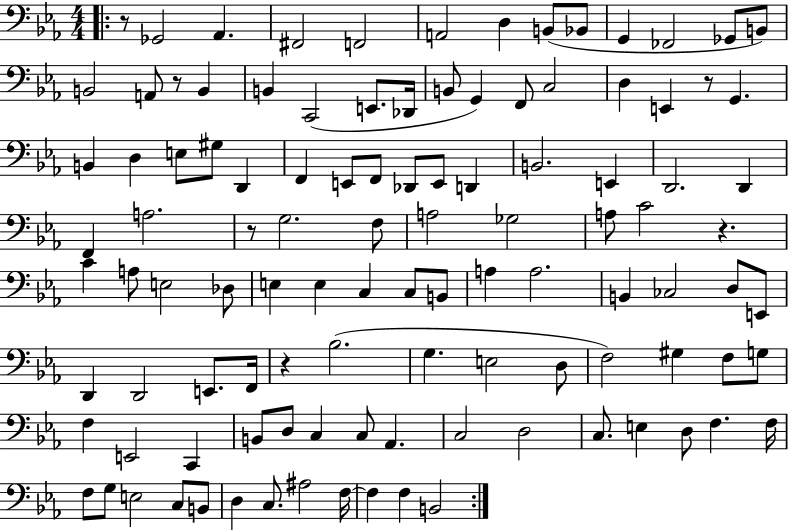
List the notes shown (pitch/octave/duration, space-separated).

R/e Gb2/h Ab2/q. F#2/h F2/h A2/h D3/q B2/e Bb2/e G2/q Fb2/h Gb2/e B2/e B2/h A2/e R/e B2/q B2/q C2/h E2/e. Db2/s B2/e G2/q F2/e C3/h D3/q E2/q R/e G2/q. B2/q D3/q E3/e G#3/e D2/q F2/q E2/e F2/e Db2/e E2/e D2/q B2/h. E2/q D2/h. D2/q F2/q A3/h. R/e G3/h. F3/e A3/h Gb3/h A3/e C4/h R/q. C4/q A3/e E3/h Db3/e E3/q E3/q C3/q C3/e B2/e A3/q A3/h. B2/q Cb3/h D3/e E2/e D2/q D2/h E2/e. F2/s R/q Bb3/h. G3/q. E3/h D3/e F3/h G#3/q F3/e G3/e F3/q E2/h C2/q B2/e D3/e C3/q C3/e Ab2/q. C3/h D3/h C3/e. E3/q D3/e F3/q. F3/s F3/e G3/e E3/h C3/e B2/e D3/q C3/e. A#3/h F3/s F3/q F3/q B2/h